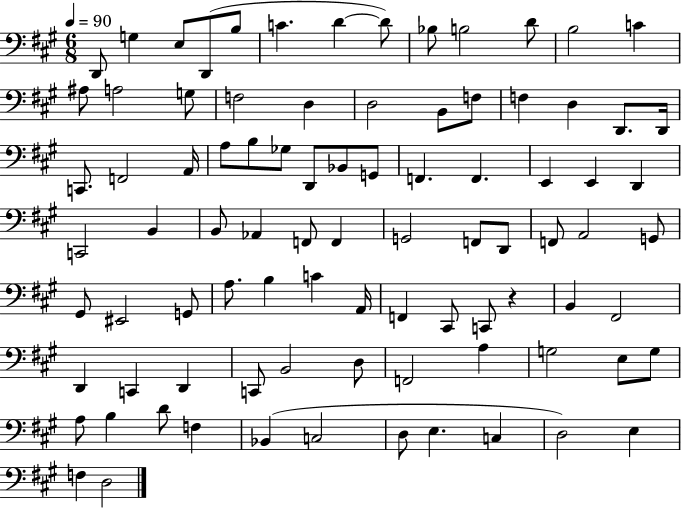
{
  \clef bass
  \numericTimeSignature
  \time 6/8
  \key a \major
  \tempo 4 = 90
  d,8 g4 e8 d,8( b8 | c'4. d'4~ d'8) | bes8 b2 d'8 | b2 c'4 | \break ais8 a2 g8 | f2 d4 | d2 b,8 f8 | f4 d4 d,8. d,16 | \break c,8. f,2 a,16 | a8 b8 ges8 d,8 bes,8 g,8 | f,4. f,4. | e,4 e,4 d,4 | \break c,2 b,4 | b,8 aes,4 f,8 f,4 | g,2 f,8 d,8 | f,8 a,2 g,8 | \break gis,8 eis,2 g,8 | a8. b4 c'4 a,16 | f,4 cis,8 c,8 r4 | b,4 fis,2 | \break d,4 c,4 d,4 | c,8 b,2 d8 | f,2 a4 | g2 e8 g8 | \break a8 b4 d'8 f4 | bes,4( c2 | d8 e4. c4 | d2) e4 | \break f4 d2 | \bar "|."
}